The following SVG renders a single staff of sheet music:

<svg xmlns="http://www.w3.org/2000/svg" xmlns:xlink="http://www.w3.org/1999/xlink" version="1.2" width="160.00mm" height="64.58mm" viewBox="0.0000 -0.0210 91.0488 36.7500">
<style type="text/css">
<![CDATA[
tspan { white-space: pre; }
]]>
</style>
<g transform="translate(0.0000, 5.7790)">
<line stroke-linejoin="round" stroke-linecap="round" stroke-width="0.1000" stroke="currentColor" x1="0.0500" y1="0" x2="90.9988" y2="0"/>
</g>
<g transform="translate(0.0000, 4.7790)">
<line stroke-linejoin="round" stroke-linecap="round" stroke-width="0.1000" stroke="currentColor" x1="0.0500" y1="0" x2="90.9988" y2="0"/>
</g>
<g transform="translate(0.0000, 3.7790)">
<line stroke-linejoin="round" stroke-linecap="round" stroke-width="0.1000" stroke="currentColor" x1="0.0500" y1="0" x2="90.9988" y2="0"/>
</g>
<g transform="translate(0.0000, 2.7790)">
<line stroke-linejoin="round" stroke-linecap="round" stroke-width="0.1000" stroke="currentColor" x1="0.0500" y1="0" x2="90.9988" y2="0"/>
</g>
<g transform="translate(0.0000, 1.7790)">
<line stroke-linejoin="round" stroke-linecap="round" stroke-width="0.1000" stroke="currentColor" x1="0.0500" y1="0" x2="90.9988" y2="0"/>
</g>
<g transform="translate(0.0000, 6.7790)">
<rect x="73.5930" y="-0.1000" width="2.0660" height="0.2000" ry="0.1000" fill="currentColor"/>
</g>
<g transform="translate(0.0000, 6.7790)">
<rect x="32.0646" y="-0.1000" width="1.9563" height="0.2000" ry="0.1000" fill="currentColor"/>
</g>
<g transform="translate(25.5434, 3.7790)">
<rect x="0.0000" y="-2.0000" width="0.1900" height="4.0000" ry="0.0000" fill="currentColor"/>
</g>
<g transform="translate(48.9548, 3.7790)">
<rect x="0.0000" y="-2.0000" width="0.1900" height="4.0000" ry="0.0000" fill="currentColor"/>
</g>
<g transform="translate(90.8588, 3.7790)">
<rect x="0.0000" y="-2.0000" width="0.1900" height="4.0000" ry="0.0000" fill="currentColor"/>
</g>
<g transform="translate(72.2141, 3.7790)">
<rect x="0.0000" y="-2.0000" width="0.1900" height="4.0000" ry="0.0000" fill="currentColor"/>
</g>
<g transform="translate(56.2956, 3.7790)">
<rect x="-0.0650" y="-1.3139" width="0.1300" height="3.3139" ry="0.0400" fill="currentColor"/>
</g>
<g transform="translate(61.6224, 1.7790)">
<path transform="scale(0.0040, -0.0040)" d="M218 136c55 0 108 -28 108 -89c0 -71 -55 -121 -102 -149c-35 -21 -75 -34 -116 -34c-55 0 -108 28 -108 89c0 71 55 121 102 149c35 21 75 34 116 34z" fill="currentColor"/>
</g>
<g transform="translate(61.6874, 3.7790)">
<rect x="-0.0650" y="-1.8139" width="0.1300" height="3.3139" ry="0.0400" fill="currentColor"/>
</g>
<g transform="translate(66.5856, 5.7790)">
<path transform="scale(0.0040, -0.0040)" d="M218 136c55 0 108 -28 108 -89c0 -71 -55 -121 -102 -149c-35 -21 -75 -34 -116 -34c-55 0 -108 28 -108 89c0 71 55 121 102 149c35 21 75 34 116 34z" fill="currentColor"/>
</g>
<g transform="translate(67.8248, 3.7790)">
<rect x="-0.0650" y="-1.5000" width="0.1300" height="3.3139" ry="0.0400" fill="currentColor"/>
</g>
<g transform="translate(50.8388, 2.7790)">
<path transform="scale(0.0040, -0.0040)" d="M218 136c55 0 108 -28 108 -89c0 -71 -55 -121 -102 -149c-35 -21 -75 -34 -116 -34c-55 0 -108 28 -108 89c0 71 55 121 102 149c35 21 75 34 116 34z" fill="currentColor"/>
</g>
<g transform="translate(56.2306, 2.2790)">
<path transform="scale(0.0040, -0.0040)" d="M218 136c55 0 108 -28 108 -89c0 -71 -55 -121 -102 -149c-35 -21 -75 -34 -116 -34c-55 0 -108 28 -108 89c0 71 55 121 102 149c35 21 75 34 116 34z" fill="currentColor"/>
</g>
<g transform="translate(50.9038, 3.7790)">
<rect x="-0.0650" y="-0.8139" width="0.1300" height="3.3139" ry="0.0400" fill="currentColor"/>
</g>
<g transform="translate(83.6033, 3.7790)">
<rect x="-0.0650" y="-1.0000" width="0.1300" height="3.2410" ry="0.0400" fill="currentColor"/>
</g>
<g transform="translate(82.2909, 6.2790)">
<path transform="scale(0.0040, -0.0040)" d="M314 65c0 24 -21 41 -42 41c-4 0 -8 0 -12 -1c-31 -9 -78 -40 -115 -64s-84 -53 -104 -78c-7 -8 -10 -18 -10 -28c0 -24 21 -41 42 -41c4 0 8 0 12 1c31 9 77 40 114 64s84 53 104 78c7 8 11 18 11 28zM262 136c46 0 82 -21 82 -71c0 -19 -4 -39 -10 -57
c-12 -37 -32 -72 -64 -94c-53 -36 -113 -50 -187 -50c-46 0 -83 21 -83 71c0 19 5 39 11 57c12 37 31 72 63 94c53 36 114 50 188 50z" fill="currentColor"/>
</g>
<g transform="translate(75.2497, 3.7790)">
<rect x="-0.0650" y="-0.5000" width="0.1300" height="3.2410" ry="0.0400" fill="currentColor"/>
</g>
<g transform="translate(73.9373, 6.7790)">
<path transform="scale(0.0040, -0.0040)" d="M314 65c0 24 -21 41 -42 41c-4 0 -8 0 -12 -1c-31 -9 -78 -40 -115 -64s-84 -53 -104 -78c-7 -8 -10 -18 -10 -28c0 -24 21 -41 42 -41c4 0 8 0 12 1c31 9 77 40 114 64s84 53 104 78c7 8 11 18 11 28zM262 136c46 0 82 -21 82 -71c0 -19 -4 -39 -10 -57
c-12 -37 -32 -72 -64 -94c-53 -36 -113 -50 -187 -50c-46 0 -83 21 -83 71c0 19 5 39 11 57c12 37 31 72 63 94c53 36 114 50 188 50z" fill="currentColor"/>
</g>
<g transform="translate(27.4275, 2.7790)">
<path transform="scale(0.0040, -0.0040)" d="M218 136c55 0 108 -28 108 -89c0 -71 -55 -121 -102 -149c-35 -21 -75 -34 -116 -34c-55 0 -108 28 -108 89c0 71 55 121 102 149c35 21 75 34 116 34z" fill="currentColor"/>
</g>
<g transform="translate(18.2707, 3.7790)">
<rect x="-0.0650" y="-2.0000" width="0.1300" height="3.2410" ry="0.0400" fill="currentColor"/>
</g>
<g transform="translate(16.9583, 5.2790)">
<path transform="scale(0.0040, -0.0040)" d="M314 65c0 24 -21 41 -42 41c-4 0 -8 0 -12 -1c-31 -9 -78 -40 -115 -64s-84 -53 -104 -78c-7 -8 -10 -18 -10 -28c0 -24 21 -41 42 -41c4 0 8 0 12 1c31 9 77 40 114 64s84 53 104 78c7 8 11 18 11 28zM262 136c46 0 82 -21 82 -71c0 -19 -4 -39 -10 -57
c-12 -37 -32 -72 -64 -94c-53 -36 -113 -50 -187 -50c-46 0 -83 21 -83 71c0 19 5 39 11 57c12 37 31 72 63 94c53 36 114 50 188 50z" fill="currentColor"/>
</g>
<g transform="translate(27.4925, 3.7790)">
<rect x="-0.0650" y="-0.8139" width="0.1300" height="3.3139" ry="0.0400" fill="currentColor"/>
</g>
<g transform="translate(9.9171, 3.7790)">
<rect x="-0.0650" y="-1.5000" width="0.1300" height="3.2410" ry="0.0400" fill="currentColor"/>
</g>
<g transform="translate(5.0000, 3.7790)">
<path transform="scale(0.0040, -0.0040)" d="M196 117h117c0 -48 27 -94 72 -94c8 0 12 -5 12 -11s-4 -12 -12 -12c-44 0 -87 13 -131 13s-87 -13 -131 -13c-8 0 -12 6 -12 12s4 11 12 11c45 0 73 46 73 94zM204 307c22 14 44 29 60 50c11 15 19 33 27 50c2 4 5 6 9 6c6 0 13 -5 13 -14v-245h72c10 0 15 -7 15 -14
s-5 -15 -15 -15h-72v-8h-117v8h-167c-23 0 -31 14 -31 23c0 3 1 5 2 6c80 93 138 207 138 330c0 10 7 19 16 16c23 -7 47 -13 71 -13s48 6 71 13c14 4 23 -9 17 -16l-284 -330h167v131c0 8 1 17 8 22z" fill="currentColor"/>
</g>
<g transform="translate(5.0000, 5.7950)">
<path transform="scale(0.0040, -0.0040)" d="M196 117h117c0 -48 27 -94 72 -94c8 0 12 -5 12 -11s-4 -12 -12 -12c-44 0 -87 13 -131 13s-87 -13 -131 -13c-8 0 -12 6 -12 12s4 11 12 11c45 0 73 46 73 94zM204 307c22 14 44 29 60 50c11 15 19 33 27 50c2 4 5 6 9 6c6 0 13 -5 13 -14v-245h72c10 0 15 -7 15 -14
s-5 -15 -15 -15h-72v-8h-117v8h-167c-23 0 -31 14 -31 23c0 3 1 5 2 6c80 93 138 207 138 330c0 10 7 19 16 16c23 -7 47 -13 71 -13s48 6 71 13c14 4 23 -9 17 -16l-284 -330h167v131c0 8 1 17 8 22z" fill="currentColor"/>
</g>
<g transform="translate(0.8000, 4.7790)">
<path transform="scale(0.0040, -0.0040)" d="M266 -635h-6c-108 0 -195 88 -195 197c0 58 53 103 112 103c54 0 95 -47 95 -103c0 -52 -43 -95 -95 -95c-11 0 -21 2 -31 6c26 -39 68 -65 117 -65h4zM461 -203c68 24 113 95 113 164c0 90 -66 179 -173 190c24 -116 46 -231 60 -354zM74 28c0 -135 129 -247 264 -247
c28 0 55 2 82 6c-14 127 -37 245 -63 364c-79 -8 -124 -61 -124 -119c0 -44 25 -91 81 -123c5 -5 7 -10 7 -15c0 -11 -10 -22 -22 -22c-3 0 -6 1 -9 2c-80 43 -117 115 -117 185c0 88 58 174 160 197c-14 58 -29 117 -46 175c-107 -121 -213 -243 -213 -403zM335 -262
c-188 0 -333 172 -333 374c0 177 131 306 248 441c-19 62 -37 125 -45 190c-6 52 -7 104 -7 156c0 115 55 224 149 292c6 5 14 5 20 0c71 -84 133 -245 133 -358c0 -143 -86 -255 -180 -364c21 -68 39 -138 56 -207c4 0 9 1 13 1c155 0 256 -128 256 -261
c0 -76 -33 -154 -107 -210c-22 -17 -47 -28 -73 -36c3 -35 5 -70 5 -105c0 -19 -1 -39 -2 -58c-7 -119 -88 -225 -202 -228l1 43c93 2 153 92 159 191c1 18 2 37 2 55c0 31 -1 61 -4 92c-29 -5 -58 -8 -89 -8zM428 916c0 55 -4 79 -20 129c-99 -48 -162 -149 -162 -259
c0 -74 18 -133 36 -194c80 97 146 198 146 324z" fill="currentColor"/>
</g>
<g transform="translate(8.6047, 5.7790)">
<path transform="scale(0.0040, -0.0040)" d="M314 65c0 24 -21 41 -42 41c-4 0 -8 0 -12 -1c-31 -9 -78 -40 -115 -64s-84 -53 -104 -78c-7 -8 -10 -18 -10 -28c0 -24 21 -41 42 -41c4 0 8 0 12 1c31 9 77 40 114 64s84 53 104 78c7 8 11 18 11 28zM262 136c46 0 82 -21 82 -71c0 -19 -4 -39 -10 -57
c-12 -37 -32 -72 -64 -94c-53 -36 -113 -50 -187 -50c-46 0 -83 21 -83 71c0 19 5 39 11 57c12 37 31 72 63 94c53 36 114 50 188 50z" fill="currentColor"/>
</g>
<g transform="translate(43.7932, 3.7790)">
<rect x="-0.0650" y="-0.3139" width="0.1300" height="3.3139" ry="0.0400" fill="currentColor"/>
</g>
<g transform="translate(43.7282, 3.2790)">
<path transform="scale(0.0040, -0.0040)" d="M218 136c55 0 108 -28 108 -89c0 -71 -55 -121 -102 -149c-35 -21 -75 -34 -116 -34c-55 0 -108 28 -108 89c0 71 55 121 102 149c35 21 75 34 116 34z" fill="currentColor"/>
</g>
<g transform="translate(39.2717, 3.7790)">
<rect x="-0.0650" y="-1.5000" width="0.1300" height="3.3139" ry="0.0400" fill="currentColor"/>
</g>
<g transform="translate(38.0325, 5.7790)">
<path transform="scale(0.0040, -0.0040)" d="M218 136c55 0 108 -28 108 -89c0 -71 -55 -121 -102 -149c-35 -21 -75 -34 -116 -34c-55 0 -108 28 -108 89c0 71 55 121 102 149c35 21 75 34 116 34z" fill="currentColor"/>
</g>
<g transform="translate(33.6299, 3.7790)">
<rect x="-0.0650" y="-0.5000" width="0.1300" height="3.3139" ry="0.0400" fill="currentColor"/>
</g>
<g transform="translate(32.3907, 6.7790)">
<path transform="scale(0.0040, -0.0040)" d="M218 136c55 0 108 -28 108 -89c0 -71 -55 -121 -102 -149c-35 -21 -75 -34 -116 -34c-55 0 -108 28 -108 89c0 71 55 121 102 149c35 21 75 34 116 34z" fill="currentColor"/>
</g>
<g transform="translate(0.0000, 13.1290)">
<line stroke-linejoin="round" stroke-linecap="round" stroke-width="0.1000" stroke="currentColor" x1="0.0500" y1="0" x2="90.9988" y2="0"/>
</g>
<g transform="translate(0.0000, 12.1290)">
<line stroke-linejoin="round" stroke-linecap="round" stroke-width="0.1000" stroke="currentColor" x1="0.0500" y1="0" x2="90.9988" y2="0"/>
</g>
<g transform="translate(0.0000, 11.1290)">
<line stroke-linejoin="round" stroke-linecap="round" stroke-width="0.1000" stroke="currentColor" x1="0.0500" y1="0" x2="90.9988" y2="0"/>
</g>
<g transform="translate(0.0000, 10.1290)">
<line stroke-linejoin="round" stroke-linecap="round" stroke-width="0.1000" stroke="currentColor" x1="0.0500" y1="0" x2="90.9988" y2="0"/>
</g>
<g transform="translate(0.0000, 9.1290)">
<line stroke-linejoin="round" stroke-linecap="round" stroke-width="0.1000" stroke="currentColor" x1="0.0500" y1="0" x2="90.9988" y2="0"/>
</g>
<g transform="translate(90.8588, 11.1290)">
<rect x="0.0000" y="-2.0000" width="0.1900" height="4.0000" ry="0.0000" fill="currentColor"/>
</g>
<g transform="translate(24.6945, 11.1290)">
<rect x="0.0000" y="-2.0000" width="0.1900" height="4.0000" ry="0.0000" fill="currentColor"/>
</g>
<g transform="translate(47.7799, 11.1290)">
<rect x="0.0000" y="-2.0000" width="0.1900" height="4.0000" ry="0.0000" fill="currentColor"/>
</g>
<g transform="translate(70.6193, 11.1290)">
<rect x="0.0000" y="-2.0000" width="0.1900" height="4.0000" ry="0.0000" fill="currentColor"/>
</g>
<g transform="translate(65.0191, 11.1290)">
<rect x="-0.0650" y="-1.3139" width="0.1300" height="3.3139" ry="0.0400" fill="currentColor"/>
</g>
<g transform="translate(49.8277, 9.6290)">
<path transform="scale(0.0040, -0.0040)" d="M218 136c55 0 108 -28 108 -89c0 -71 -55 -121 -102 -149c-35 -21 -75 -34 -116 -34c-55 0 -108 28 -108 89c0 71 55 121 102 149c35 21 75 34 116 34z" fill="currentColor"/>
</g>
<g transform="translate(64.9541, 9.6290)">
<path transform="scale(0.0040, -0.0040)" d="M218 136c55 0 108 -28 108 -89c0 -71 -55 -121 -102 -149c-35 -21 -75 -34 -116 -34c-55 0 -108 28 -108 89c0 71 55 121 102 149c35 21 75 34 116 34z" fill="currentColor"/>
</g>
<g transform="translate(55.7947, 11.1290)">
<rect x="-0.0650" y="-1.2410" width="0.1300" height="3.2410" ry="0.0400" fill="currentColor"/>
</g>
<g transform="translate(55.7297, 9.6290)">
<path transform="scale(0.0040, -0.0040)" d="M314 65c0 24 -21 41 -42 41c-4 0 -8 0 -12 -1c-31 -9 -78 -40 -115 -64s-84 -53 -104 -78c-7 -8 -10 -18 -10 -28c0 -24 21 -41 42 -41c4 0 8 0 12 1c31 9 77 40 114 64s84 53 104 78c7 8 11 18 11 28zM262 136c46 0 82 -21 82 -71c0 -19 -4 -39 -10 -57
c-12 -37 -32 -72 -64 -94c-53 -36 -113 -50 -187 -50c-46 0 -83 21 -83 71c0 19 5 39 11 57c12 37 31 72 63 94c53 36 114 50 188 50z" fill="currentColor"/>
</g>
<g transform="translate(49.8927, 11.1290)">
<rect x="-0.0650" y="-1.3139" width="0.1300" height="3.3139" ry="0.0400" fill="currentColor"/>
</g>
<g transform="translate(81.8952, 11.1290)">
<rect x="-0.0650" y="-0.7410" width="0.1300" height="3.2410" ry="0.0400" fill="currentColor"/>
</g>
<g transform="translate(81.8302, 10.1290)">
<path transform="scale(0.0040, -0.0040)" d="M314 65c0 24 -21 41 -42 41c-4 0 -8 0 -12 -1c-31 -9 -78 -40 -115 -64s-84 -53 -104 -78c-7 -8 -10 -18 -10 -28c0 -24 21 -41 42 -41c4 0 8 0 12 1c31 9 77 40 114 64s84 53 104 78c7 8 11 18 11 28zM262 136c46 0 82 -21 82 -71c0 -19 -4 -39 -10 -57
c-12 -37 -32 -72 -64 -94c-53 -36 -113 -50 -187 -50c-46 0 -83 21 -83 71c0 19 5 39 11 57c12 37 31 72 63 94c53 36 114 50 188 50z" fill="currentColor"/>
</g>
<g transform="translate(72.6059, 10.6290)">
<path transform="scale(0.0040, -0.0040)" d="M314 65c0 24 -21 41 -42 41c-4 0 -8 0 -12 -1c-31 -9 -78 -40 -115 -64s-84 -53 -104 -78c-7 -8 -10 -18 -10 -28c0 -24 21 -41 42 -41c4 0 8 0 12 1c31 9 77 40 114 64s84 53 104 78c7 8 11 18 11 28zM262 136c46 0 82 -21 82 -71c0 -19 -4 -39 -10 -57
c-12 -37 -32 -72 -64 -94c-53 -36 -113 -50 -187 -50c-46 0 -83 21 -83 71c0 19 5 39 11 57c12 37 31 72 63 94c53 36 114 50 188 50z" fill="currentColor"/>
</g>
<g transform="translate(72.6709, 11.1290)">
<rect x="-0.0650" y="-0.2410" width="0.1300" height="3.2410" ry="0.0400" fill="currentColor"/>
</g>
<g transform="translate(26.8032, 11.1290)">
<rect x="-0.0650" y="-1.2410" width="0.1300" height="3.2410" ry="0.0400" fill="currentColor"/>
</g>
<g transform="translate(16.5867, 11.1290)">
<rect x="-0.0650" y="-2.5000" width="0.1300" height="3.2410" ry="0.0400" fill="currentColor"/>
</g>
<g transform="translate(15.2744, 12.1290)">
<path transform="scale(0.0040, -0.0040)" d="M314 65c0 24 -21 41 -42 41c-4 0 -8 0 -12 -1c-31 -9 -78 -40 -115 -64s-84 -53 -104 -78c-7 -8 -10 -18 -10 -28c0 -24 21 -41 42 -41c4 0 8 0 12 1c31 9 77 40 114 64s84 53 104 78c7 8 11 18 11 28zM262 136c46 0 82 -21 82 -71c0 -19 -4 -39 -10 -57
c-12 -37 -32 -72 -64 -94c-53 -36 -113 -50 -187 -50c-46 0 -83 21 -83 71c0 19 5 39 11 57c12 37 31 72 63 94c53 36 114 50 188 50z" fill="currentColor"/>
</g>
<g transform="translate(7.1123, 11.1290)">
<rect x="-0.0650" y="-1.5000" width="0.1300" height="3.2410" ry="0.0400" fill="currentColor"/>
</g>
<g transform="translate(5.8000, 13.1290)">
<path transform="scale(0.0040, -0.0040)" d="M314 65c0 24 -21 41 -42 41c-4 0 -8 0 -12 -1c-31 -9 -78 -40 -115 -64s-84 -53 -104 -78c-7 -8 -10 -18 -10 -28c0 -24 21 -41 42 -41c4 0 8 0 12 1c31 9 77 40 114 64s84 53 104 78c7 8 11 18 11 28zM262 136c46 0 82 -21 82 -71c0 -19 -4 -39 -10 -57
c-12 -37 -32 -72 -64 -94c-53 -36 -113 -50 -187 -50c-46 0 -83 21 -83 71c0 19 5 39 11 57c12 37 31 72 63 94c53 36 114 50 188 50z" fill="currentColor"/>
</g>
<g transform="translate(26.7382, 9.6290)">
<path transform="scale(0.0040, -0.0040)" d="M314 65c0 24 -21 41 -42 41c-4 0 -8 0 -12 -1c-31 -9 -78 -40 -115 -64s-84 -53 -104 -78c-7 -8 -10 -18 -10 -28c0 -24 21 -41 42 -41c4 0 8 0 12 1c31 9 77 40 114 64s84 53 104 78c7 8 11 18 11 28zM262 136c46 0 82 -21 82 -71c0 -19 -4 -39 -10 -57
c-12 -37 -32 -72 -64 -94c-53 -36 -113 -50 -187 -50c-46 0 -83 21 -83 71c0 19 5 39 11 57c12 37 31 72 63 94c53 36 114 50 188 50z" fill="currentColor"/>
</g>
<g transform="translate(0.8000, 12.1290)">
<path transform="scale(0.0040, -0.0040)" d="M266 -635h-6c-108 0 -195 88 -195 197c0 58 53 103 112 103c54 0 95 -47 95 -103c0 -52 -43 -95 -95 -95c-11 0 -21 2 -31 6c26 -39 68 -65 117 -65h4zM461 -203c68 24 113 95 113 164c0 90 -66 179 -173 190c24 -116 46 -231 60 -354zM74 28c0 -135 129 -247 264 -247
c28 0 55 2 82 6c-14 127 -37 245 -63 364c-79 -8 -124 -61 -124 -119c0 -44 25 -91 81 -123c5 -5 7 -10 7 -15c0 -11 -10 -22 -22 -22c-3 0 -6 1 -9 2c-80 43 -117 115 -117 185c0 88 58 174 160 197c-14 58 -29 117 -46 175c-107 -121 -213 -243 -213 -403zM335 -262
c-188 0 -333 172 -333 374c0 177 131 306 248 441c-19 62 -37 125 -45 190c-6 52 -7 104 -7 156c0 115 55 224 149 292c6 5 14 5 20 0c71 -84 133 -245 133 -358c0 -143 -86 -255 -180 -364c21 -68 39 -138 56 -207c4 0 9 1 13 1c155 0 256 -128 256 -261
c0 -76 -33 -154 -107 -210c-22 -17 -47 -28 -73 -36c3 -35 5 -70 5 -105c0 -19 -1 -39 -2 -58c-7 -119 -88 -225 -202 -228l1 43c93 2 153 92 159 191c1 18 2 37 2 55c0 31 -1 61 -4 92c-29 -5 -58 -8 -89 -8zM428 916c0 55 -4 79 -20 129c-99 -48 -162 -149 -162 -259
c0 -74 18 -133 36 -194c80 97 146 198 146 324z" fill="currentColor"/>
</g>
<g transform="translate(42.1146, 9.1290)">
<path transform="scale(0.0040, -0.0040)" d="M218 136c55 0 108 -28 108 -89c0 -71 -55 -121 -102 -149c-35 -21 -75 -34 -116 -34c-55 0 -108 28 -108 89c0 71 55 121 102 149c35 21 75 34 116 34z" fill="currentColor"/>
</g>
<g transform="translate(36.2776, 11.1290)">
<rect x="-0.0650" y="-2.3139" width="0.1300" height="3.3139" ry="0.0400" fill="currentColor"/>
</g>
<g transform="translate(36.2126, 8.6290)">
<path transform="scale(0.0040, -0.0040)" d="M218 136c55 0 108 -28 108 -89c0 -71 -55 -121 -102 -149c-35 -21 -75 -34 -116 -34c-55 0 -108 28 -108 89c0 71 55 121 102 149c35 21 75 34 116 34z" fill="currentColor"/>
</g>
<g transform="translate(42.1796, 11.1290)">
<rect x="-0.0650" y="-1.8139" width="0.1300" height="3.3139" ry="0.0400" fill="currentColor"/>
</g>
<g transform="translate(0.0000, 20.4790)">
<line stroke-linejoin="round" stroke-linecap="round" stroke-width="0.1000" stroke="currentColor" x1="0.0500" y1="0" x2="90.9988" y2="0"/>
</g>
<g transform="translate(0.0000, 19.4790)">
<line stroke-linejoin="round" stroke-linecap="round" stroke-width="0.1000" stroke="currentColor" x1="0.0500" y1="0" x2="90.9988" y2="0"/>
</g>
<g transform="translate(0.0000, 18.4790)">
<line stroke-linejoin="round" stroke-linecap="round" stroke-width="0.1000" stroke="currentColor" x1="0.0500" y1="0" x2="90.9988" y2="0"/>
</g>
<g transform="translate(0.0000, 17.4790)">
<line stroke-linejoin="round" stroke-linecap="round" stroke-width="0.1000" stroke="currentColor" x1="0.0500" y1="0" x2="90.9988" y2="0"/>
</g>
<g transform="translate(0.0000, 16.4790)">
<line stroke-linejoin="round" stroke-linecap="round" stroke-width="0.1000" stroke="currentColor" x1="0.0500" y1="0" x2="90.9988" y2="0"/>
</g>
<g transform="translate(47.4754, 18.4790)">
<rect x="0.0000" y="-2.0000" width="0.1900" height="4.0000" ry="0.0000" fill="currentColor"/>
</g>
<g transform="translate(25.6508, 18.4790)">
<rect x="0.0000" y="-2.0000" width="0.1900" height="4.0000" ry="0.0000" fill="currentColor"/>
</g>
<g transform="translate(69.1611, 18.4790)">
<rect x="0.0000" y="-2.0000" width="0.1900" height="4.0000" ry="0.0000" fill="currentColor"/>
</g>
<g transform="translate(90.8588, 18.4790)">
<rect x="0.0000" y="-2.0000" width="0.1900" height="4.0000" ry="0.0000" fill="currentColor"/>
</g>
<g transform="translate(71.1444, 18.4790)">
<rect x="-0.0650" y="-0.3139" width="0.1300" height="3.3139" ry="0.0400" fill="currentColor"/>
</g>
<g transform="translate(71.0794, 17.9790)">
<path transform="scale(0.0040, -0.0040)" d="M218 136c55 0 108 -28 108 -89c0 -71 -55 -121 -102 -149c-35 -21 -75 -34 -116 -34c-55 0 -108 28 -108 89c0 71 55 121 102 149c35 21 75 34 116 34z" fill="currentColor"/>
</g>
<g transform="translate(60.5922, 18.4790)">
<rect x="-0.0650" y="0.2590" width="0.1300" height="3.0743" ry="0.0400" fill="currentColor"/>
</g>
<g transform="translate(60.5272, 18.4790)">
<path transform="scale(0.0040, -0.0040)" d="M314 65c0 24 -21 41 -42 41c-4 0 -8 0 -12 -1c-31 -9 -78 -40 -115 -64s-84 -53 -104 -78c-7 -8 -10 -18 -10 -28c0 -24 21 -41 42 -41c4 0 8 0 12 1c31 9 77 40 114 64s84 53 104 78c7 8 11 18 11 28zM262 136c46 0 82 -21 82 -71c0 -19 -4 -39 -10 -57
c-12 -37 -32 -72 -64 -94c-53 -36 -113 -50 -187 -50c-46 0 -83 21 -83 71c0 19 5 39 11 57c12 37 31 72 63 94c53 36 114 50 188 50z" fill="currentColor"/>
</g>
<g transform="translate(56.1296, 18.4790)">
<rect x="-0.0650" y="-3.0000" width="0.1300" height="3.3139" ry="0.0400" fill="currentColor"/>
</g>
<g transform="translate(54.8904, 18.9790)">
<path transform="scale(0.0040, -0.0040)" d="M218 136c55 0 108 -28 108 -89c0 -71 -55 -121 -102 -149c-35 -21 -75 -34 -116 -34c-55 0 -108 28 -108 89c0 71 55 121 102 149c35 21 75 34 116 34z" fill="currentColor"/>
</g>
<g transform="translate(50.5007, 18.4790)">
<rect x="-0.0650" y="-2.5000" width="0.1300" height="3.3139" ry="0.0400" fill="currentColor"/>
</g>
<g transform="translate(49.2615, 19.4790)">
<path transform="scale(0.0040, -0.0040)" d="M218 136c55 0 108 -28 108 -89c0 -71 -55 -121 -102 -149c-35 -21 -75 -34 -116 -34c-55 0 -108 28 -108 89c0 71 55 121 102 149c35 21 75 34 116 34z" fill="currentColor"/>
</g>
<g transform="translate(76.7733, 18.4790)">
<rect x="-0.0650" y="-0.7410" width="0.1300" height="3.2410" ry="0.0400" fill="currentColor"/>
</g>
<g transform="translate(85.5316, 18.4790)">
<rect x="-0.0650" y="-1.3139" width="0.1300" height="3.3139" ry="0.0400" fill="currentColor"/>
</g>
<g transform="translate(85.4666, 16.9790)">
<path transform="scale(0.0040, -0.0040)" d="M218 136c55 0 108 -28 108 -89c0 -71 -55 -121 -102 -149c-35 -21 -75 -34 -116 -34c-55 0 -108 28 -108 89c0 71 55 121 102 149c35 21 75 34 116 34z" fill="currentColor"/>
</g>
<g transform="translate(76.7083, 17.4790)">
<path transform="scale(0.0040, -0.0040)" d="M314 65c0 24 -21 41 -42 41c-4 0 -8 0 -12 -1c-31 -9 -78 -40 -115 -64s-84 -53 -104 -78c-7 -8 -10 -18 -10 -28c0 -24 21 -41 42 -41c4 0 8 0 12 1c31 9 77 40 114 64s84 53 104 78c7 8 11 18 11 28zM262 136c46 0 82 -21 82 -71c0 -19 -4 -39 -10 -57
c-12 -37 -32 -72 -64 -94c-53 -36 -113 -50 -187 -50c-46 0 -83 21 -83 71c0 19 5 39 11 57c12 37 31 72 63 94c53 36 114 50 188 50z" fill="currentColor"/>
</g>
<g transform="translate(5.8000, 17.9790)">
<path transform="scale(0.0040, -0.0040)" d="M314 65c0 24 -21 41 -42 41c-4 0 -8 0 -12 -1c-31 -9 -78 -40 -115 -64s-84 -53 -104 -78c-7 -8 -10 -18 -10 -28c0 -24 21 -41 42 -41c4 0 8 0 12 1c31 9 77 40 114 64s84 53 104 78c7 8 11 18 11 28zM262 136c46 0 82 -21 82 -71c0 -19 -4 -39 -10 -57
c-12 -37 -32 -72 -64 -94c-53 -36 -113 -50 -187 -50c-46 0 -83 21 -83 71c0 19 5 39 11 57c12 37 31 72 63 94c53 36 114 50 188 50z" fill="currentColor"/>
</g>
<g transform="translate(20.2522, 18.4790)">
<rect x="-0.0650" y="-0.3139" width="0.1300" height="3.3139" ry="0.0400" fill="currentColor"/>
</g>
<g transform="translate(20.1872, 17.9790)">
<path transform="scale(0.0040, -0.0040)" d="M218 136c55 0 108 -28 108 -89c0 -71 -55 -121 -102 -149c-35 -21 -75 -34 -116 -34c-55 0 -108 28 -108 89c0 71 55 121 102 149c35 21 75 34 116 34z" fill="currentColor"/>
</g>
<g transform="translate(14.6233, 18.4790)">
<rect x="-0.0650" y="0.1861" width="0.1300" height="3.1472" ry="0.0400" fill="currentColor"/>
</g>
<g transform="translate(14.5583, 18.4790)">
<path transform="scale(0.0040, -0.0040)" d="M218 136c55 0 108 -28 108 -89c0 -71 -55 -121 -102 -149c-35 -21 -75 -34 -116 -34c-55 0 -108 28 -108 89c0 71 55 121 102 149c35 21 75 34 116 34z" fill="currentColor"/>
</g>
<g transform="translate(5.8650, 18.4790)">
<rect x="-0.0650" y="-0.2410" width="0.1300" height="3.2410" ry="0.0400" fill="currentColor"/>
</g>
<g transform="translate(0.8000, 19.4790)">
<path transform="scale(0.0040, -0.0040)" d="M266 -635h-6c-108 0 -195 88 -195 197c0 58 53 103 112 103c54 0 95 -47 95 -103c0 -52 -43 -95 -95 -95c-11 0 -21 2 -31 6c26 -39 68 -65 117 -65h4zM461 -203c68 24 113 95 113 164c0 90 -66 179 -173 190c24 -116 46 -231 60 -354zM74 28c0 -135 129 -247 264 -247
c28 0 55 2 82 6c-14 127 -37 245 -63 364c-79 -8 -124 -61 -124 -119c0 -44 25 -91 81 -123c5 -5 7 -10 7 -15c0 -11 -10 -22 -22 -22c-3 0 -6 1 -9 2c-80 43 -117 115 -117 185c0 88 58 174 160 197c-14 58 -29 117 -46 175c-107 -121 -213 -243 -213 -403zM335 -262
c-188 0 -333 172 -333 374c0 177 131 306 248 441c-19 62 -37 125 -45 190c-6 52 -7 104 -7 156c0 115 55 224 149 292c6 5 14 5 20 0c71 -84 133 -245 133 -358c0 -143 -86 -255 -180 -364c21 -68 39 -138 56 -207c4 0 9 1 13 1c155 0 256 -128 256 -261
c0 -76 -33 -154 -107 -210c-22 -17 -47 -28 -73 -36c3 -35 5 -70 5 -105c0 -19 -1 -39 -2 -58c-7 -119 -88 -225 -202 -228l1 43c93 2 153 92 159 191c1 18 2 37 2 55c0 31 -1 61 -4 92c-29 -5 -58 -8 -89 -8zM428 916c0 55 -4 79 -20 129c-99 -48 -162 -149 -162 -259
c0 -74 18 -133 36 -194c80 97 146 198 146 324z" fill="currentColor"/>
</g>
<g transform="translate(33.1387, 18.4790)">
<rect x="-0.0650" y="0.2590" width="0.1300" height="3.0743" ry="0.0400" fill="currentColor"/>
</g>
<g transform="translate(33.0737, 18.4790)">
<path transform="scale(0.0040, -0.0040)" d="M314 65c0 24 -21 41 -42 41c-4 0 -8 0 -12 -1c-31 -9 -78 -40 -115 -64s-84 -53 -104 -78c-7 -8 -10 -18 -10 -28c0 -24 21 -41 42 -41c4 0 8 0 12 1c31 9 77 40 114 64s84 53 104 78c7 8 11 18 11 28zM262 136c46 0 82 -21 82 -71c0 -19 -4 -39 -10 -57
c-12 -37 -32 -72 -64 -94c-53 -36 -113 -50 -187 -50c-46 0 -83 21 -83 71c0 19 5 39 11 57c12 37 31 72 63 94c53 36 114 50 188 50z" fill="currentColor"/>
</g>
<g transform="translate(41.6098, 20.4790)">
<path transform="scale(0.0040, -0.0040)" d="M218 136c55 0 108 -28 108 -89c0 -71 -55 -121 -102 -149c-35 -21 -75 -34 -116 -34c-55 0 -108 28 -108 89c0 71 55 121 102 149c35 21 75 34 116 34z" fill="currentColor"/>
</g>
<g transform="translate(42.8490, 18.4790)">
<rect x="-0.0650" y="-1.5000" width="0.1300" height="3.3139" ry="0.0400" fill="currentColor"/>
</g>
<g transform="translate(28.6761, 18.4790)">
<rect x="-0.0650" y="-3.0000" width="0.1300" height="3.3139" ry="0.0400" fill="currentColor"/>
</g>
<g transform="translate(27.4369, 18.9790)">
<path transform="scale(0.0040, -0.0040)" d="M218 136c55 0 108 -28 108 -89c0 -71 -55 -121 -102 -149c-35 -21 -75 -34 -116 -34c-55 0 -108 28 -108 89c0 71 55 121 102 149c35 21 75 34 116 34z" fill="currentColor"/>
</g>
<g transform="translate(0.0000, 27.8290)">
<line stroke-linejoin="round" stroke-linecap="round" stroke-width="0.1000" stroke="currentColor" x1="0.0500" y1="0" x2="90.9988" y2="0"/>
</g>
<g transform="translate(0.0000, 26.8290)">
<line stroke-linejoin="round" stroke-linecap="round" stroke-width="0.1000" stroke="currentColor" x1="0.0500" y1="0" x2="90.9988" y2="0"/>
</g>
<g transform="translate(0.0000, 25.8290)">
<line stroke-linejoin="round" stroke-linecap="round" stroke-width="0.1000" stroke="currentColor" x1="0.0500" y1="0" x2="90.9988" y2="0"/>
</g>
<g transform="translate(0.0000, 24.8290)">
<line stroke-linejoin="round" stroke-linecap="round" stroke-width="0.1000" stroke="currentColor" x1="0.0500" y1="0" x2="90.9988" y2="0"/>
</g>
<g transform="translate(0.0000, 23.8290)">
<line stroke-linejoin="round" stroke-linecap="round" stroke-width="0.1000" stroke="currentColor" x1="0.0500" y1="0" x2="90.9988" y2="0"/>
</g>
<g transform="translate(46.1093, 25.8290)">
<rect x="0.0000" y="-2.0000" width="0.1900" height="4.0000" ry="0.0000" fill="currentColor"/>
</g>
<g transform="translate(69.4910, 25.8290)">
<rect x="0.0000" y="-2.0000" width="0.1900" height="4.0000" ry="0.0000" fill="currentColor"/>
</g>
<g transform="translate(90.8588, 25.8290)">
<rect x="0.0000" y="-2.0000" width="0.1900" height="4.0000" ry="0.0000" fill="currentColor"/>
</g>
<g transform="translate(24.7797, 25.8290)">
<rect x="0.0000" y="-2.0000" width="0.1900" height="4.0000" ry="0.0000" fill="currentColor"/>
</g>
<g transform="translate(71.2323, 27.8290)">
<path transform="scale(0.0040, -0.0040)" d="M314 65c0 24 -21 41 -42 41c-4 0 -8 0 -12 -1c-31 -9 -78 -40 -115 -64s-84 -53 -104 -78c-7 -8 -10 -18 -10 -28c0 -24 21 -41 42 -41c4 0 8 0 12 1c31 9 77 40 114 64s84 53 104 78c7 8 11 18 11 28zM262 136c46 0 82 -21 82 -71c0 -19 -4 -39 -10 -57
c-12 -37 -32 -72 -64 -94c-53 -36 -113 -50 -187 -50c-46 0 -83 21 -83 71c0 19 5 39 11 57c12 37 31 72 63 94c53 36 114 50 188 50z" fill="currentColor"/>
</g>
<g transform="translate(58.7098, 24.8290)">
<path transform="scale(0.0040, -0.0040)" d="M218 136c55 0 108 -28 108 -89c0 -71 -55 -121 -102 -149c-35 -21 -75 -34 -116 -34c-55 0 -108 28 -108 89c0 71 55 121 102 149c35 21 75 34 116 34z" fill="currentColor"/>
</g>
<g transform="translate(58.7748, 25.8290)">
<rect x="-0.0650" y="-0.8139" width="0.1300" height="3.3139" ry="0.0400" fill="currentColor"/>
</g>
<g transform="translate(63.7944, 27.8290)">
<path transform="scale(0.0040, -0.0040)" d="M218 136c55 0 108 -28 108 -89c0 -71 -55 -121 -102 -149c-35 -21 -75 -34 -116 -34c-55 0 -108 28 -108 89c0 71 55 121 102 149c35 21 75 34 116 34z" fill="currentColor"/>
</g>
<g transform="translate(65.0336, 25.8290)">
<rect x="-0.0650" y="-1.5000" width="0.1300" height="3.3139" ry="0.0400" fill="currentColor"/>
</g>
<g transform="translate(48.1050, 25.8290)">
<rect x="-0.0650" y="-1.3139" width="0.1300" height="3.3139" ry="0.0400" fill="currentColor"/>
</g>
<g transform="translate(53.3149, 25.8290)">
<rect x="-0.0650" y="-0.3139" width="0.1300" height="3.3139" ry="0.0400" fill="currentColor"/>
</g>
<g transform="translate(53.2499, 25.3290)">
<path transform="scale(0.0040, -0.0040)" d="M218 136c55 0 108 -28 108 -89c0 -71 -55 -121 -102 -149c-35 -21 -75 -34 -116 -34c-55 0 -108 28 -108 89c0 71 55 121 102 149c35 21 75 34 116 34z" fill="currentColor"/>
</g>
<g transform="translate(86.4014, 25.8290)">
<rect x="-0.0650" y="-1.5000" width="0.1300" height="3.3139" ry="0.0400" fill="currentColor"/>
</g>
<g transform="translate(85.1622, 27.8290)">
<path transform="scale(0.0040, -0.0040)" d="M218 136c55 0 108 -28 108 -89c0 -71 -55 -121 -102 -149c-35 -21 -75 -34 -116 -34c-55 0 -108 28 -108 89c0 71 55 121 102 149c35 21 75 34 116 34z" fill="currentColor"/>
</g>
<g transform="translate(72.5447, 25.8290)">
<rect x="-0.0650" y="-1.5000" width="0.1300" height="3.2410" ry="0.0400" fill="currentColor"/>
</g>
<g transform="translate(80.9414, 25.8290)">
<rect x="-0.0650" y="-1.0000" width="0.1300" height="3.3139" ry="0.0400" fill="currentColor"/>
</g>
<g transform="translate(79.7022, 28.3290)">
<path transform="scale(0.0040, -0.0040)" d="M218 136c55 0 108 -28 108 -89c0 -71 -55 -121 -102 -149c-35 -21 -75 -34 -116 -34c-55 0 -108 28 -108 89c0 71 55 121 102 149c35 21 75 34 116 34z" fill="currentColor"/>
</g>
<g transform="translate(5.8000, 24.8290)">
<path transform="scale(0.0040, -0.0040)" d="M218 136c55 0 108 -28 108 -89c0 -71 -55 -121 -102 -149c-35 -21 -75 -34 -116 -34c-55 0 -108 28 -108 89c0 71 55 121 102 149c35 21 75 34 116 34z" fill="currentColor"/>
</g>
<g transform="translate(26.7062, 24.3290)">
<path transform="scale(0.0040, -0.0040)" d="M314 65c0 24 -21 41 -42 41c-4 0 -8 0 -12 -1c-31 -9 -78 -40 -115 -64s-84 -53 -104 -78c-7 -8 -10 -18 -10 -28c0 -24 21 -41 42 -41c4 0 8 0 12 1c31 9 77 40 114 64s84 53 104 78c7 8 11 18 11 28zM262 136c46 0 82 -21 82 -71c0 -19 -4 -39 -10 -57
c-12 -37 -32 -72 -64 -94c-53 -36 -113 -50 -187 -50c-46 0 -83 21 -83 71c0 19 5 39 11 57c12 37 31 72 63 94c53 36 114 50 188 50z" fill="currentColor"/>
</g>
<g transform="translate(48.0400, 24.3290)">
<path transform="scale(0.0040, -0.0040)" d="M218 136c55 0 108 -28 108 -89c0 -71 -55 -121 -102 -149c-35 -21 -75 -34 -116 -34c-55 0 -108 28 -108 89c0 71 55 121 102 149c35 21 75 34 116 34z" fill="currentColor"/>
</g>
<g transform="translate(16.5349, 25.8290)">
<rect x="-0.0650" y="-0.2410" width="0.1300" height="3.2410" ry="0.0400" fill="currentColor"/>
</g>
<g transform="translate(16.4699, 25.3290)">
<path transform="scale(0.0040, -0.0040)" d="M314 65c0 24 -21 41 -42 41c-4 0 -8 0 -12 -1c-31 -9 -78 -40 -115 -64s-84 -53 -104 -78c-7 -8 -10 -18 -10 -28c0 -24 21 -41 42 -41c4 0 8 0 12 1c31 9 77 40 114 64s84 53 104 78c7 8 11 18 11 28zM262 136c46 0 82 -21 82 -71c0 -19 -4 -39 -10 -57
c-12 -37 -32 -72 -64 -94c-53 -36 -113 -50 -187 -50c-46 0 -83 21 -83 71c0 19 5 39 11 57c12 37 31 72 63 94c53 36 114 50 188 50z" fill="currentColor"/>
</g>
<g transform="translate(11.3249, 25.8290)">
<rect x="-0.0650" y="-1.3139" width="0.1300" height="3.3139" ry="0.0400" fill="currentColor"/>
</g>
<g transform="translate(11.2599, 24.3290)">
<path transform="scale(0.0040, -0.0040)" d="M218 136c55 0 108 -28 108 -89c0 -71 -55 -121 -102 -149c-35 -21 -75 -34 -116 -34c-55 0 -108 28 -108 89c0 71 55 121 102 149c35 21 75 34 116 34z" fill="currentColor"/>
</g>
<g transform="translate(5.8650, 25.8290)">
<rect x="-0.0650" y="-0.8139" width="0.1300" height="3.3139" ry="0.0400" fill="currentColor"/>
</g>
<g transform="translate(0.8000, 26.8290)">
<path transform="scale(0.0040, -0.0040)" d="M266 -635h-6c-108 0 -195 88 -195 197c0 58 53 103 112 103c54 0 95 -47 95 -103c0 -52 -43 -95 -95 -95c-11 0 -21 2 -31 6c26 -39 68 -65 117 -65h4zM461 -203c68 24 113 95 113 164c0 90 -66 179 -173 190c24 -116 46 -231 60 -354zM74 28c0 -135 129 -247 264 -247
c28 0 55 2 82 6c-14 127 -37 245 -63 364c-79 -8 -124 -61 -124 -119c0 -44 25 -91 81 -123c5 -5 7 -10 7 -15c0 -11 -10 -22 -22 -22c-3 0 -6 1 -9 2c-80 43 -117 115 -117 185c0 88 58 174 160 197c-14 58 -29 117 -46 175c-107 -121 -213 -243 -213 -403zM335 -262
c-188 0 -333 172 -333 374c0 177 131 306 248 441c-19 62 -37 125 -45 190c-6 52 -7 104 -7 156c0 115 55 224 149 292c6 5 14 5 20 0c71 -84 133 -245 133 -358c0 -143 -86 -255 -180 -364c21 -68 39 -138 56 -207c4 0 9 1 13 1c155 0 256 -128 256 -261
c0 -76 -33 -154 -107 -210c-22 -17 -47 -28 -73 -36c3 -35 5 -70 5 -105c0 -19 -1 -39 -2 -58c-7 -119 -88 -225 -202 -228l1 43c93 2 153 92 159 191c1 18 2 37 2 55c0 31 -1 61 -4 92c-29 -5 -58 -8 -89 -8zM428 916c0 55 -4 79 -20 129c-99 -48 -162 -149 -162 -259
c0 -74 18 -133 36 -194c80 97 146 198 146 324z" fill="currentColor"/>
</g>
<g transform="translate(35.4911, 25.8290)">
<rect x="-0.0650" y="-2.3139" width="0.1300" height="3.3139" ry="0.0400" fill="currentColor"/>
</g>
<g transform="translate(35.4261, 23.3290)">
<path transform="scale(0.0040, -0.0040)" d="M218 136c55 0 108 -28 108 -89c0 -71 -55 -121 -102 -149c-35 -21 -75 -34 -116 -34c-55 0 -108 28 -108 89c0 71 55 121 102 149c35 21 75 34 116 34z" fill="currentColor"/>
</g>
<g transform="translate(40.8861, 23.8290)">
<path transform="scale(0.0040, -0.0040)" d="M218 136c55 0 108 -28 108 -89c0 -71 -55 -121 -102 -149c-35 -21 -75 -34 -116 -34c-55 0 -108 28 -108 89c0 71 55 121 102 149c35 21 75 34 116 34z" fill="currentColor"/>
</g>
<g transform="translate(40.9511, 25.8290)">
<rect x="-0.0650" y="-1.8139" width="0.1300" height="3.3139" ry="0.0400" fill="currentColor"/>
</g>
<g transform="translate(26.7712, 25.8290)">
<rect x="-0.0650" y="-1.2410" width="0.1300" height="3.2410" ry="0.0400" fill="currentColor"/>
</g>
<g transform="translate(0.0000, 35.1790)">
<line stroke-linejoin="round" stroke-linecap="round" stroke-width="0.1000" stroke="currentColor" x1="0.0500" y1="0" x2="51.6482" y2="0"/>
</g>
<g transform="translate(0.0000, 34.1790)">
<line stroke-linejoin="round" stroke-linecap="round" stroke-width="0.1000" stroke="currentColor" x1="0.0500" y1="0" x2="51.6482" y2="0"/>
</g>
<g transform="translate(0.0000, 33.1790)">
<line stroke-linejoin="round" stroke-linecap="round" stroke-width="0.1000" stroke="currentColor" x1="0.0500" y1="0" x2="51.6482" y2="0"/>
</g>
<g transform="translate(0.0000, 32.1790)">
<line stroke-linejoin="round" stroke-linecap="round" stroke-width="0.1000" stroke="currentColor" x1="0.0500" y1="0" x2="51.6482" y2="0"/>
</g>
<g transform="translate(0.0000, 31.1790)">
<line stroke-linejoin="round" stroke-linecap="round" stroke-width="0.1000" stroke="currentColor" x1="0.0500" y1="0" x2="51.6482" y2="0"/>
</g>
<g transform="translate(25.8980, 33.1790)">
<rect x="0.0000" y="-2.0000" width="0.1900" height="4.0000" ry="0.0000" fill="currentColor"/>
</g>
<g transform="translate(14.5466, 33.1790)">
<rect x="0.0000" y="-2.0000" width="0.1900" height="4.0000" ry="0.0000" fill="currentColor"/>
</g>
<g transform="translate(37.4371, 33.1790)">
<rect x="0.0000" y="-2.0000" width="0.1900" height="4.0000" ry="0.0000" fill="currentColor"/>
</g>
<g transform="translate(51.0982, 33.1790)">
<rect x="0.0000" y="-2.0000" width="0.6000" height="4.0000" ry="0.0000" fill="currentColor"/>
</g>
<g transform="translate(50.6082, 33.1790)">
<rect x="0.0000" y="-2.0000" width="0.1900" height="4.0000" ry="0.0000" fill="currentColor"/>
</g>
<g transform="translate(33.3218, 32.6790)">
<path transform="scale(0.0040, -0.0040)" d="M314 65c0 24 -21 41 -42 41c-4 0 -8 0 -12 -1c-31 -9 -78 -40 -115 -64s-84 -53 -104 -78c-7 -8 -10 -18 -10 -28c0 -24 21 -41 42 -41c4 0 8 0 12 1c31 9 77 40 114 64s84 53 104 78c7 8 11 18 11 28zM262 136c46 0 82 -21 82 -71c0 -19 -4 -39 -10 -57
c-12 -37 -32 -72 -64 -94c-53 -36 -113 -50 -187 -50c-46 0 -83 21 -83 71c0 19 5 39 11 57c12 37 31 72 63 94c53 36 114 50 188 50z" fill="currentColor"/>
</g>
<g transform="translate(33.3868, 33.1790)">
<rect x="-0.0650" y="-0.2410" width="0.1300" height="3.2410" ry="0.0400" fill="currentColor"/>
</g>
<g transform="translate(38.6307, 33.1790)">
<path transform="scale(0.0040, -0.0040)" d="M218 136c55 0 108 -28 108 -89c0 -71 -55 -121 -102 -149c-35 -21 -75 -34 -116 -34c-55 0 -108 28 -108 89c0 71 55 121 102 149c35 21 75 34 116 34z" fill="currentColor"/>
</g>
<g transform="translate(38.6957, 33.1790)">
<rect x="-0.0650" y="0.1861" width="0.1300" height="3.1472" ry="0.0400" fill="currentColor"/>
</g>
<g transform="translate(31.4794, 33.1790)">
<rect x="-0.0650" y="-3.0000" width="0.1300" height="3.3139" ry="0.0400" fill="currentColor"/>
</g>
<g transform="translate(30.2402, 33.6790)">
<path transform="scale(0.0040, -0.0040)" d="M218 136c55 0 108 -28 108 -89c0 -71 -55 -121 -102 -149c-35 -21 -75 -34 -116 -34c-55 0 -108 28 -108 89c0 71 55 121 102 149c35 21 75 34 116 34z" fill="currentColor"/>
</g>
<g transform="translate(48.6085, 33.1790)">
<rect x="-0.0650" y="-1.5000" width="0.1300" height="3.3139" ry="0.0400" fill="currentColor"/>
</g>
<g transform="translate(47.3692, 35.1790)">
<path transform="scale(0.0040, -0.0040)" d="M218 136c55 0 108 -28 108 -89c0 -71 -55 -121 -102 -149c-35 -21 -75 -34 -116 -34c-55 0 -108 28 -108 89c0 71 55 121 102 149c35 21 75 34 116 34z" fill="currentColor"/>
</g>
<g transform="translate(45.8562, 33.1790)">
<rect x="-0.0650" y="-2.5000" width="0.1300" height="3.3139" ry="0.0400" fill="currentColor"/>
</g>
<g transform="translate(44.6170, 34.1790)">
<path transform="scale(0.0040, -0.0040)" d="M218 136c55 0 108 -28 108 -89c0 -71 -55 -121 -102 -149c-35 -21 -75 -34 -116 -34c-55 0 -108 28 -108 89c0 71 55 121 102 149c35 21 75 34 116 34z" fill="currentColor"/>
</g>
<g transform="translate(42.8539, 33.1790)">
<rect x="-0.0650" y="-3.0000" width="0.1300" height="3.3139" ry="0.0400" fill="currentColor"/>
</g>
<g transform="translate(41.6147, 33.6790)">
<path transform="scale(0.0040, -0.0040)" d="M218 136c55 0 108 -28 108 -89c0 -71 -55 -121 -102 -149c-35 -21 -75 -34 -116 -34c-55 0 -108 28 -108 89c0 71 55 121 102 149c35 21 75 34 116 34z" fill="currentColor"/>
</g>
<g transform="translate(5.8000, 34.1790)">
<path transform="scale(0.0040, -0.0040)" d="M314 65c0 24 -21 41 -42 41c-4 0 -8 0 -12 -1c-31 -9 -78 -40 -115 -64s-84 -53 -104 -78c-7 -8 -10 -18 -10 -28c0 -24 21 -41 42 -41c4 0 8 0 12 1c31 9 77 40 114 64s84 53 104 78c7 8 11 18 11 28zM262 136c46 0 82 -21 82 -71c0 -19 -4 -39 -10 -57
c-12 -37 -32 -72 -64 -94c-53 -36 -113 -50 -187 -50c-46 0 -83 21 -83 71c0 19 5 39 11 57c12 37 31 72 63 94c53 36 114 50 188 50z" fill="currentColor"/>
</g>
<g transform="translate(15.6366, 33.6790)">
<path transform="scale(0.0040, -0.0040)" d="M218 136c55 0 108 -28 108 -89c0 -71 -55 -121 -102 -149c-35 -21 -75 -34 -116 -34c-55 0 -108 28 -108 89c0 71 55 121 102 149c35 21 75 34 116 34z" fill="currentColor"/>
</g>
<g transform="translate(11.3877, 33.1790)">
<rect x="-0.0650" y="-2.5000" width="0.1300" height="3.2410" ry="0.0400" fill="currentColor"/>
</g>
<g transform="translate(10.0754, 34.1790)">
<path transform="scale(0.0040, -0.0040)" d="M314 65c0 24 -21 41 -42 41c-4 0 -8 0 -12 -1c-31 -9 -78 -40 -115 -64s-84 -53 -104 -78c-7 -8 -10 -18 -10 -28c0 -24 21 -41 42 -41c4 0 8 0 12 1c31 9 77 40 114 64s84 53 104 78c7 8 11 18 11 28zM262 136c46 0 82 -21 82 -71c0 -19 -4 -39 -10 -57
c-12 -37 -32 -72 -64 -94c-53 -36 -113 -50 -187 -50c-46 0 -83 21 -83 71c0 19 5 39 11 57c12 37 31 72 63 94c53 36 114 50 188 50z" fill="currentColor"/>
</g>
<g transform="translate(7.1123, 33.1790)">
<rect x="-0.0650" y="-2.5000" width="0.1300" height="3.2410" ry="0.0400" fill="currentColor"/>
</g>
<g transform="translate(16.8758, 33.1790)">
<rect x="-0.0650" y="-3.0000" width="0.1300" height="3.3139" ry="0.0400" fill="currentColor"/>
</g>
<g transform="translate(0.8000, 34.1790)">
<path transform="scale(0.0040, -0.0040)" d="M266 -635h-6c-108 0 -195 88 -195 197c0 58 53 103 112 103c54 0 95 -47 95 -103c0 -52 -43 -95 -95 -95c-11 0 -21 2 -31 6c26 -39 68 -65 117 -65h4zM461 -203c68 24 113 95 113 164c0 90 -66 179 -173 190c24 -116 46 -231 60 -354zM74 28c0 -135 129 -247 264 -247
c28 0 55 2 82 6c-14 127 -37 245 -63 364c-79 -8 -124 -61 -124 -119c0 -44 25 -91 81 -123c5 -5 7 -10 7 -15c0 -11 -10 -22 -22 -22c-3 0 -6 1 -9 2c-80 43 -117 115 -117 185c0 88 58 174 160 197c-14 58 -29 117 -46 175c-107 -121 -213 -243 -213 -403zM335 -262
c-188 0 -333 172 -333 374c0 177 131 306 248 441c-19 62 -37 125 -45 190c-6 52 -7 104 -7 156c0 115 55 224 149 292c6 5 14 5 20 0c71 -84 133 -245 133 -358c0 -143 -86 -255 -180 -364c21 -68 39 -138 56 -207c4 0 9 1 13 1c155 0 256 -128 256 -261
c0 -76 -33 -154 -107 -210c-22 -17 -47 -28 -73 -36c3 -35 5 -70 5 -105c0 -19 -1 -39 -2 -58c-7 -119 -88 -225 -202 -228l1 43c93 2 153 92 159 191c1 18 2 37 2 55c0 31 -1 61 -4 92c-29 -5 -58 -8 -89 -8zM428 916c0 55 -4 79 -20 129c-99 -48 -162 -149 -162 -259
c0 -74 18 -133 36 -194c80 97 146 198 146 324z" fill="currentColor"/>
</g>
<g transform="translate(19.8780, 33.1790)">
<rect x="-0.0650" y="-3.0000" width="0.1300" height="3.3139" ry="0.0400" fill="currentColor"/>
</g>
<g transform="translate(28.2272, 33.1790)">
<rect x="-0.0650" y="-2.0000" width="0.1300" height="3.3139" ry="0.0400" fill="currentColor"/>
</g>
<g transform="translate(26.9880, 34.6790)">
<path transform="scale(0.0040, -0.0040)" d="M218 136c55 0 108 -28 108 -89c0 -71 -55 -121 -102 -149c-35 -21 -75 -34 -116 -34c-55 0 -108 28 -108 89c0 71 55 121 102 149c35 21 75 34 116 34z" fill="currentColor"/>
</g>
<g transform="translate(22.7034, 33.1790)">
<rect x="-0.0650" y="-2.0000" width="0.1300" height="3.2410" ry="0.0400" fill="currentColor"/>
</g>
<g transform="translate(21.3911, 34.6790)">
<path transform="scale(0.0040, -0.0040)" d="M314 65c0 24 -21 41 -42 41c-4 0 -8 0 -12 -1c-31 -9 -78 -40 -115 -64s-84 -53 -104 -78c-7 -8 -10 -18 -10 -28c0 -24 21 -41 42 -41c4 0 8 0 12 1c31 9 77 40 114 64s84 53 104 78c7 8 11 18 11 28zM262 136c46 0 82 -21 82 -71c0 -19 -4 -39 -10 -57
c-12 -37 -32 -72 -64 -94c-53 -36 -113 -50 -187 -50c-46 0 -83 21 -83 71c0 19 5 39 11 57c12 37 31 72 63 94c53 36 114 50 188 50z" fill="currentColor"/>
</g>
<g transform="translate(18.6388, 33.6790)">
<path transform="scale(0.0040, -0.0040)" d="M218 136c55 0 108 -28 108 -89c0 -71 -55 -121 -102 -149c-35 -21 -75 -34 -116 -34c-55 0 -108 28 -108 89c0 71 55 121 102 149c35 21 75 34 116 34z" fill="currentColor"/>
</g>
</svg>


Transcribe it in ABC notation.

X:1
T:
M:4/4
L:1/8
K:C
E4 F4 | d2 C2 E2 c2 | d2 e2 f2 E2 | C4 D4 |
E4 G4 | e4 g2 f2 | e2 e4 e2 | c4 d4 |
c4 B2 c2 | A2 B4 E2 | G2 A2 B4 | c2 d4 e2 |
d2 e2 c4 | e4 g2 f2 | e2 c2 d2 E2 | E4 D2 E2 |
G4 G4 | A2 A2 F4 | F2 A2 c4 | B2 A2 G2 E2 |]